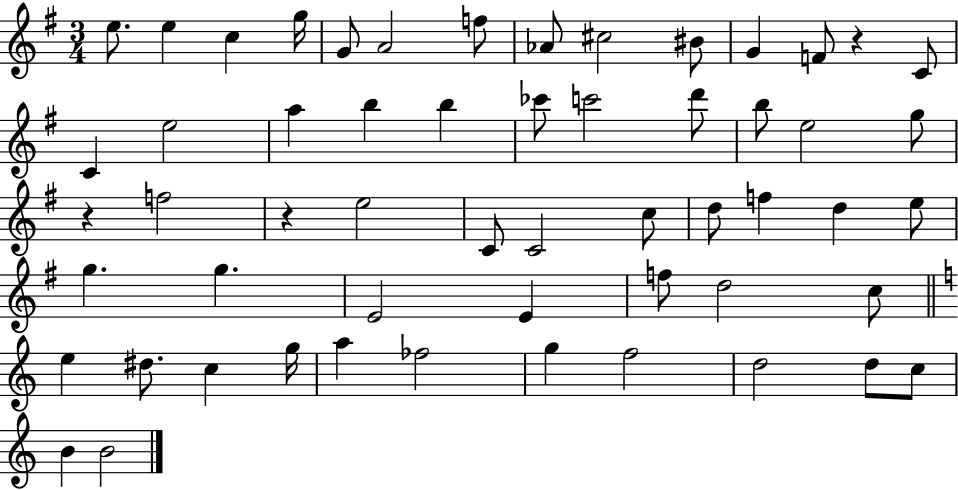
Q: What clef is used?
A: treble